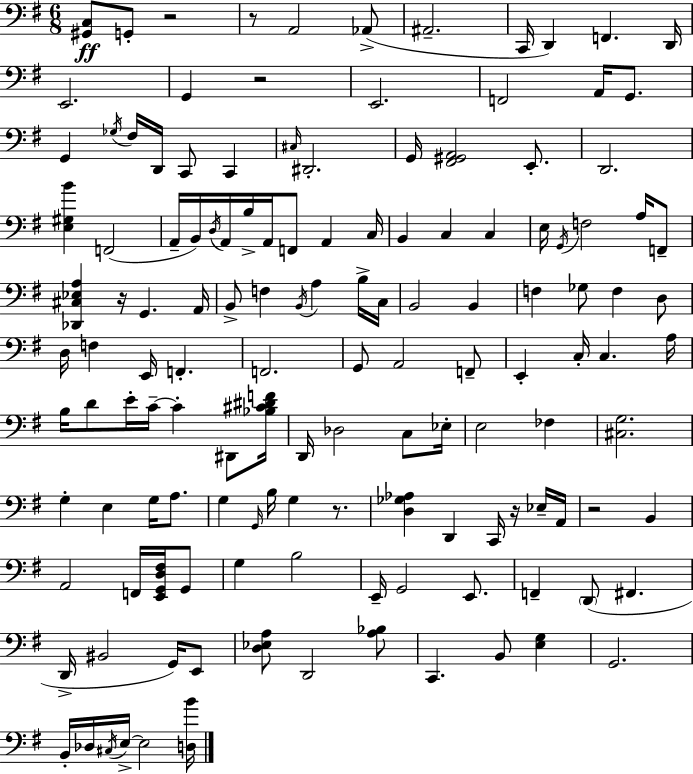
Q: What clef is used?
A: bass